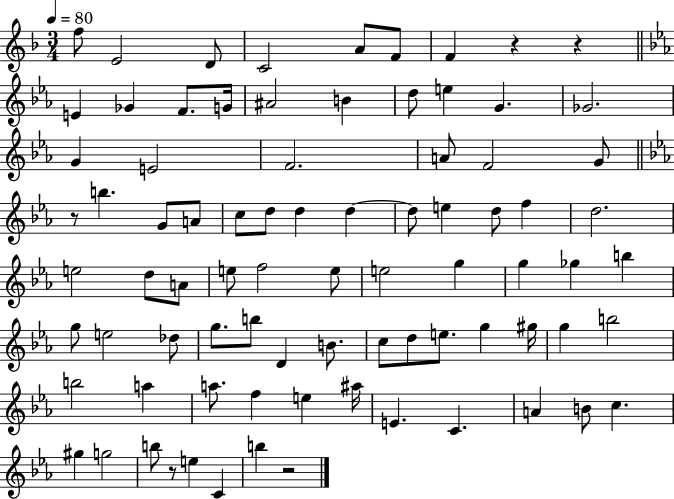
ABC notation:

X:1
T:
M:3/4
L:1/8
Q:1/4=80
K:F
f E4 D | C4 A F | F2 z2 z2 ||
K:Cm
=E2 _G2 F3/2 =G/2 | ^A4 =B2 | d =e2 G3 | _G6 |
G2 =E4 | F6 | =A F4 G ||
K:Cm
z =b3 G =A | c d d2 d2- | d =e2 d f2 | d6 |
=e4 d =A | =e f4 =e | =e4 g2 | g2 _g2 =b2 |
g =e4 _d | g3/2 =b D2 =B3/2 | c d =e3/2 g2 ^g/2 | g2 =b4 |
=b4 =a2 | =a3/2 f2 =e2 ^a/2 | =E3 C3 | =A2 =B c3 |
^g2 =g4 | =b z =e2 C2 | =b2 z4 |]